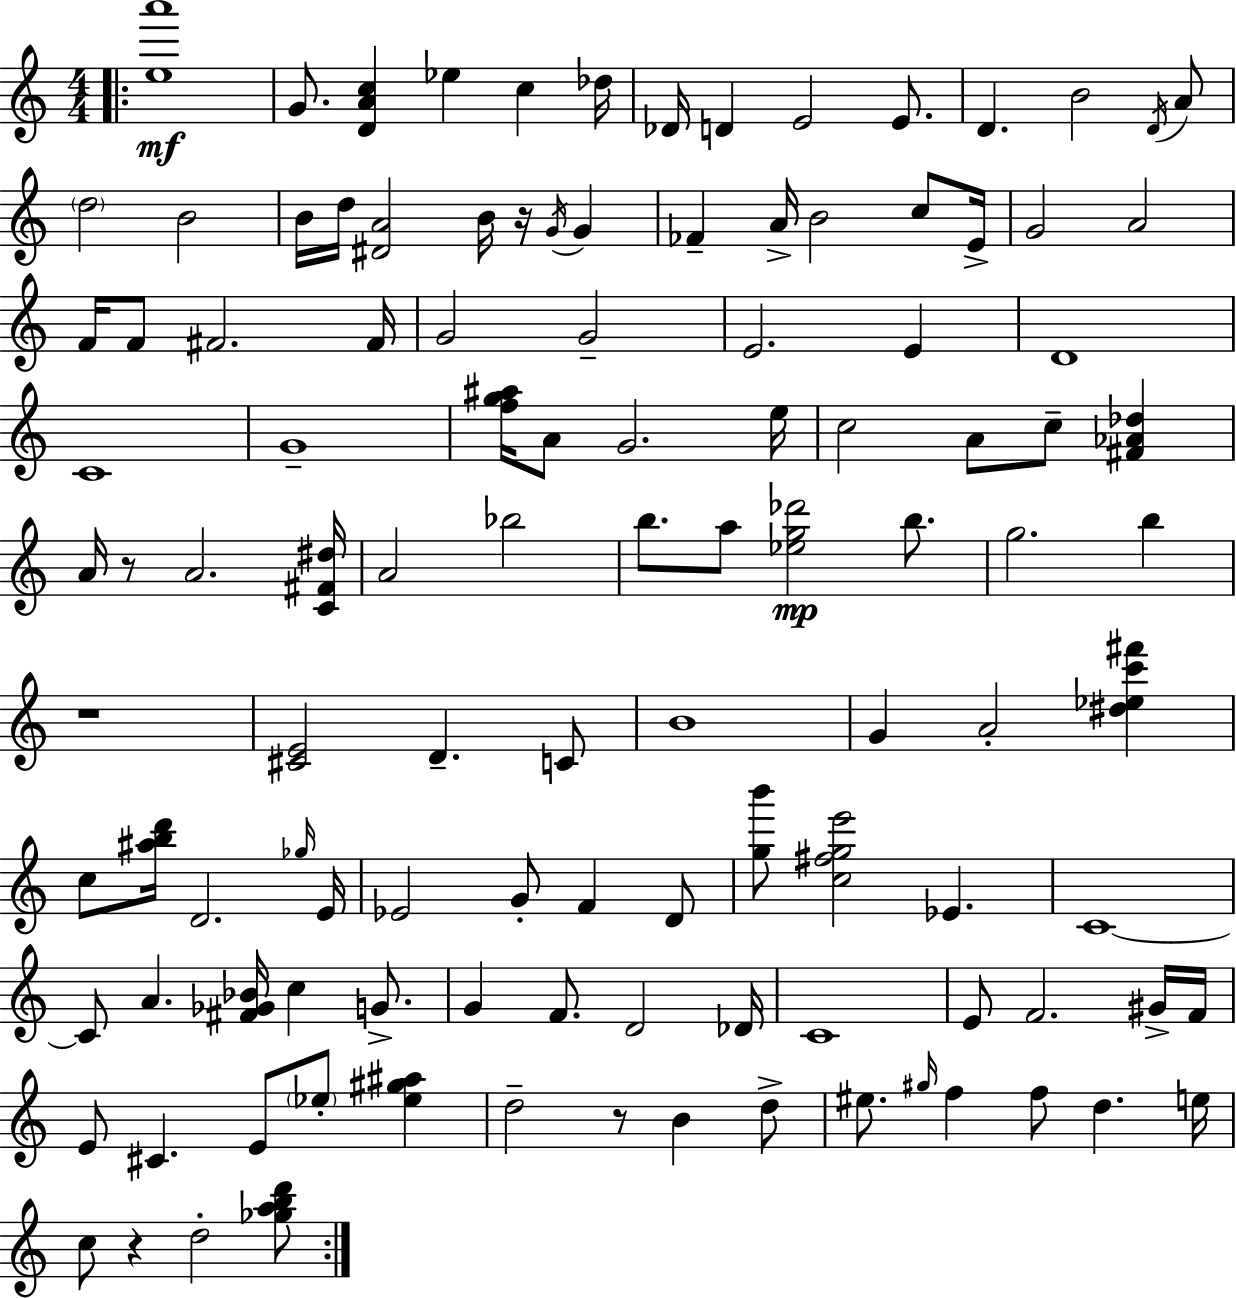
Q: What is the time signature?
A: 4/4